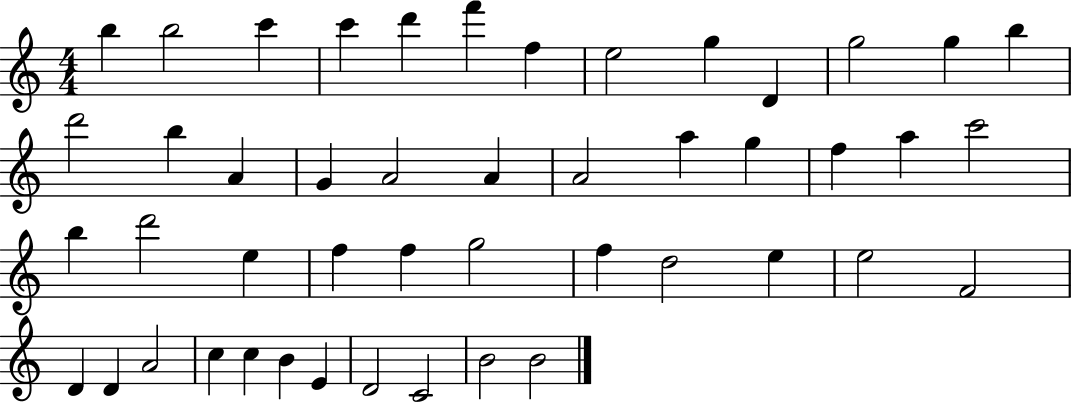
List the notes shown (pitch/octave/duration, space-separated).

B5/q B5/h C6/q C6/q D6/q F6/q F5/q E5/h G5/q D4/q G5/h G5/q B5/q D6/h B5/q A4/q G4/q A4/h A4/q A4/h A5/q G5/q F5/q A5/q C6/h B5/q D6/h E5/q F5/q F5/q G5/h F5/q D5/h E5/q E5/h F4/h D4/q D4/q A4/h C5/q C5/q B4/q E4/q D4/h C4/h B4/h B4/h